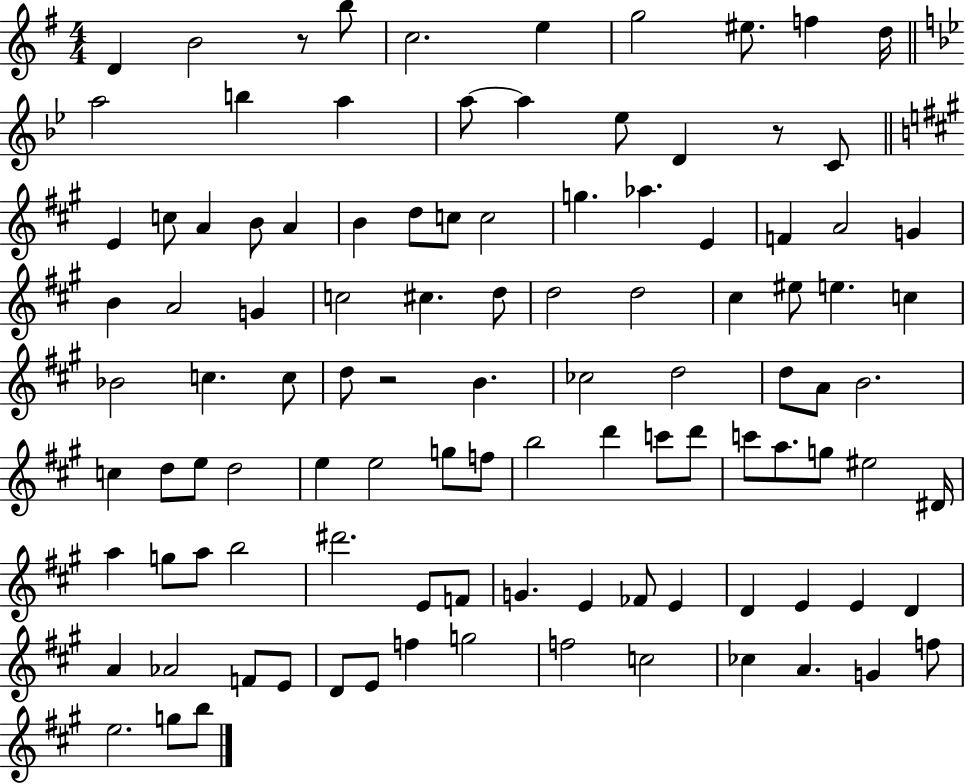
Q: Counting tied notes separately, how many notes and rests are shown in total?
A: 106